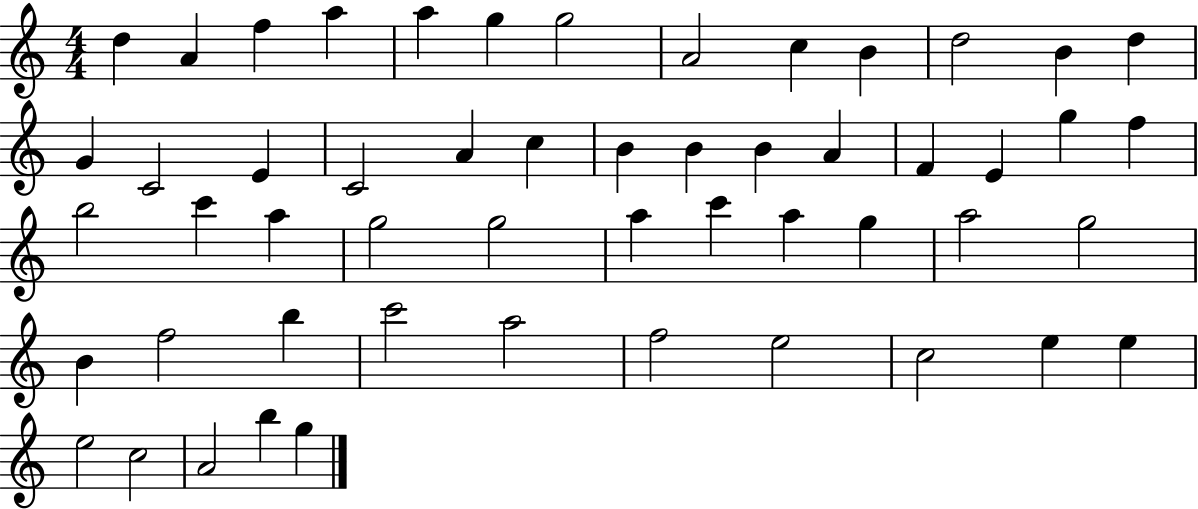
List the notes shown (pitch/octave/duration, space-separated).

D5/q A4/q F5/q A5/q A5/q G5/q G5/h A4/h C5/q B4/q D5/h B4/q D5/q G4/q C4/h E4/q C4/h A4/q C5/q B4/q B4/q B4/q A4/q F4/q E4/q G5/q F5/q B5/h C6/q A5/q G5/h G5/h A5/q C6/q A5/q G5/q A5/h G5/h B4/q F5/h B5/q C6/h A5/h F5/h E5/h C5/h E5/q E5/q E5/h C5/h A4/h B5/q G5/q